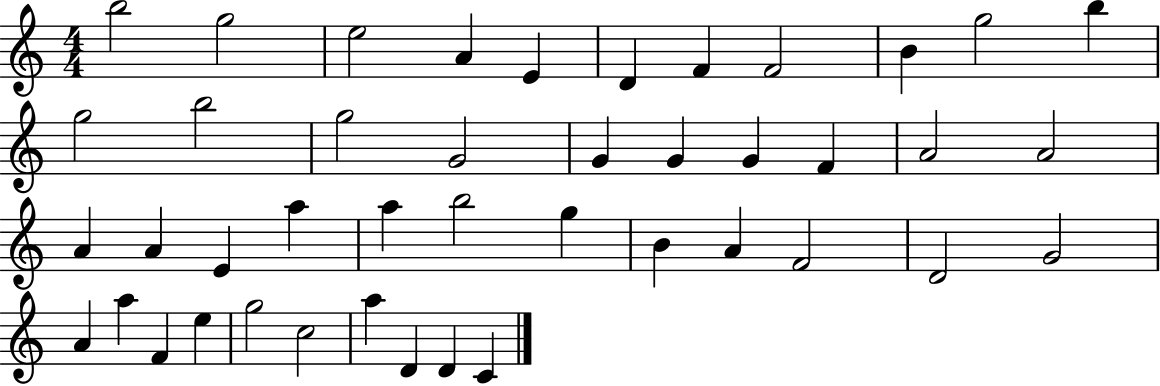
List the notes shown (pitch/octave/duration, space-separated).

B5/h G5/h E5/h A4/q E4/q D4/q F4/q F4/h B4/q G5/h B5/q G5/h B5/h G5/h G4/h G4/q G4/q G4/q F4/q A4/h A4/h A4/q A4/q E4/q A5/q A5/q B5/h G5/q B4/q A4/q F4/h D4/h G4/h A4/q A5/q F4/q E5/q G5/h C5/h A5/q D4/q D4/q C4/q